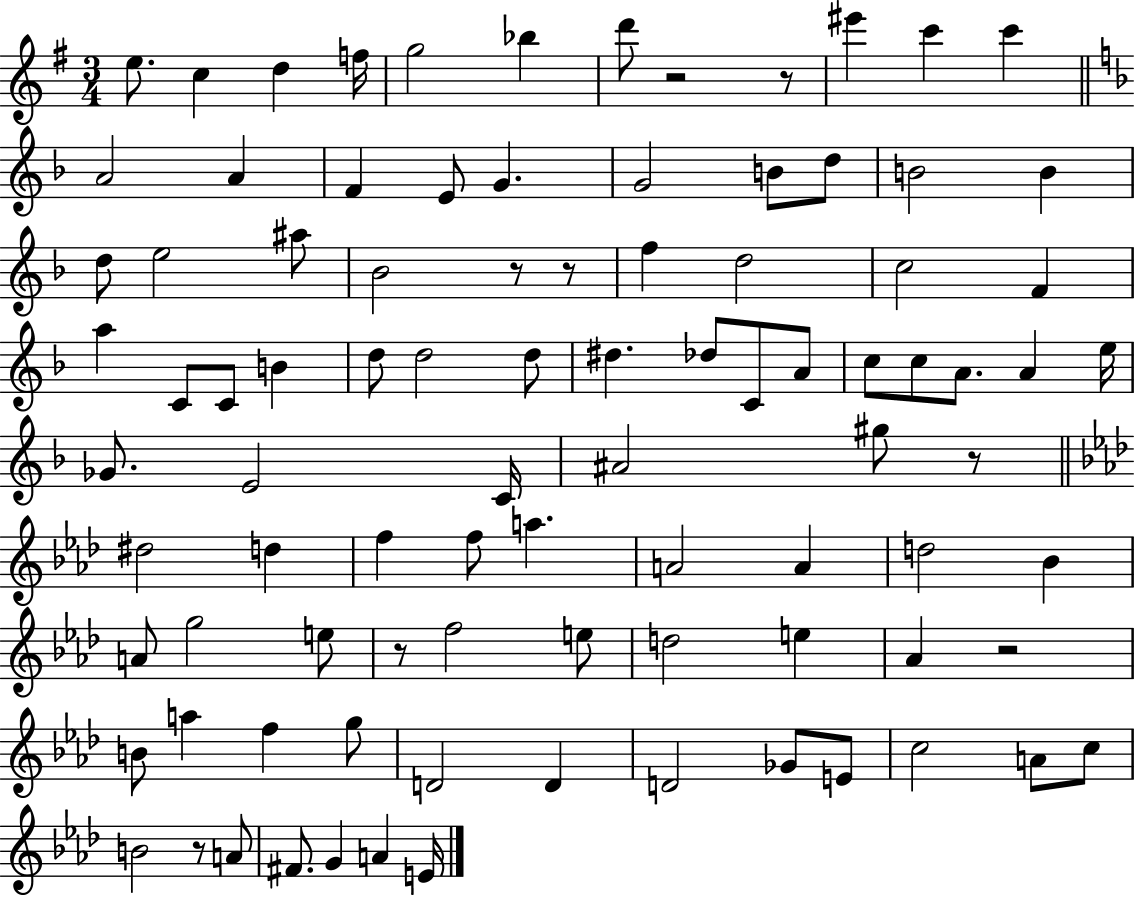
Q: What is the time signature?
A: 3/4